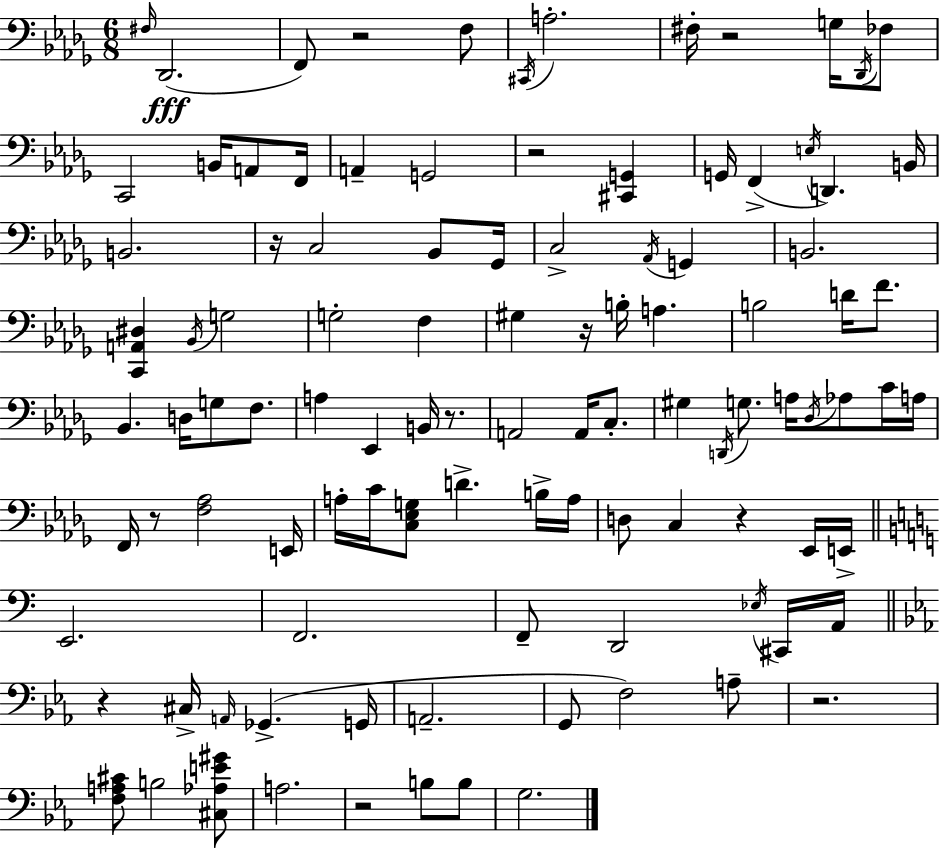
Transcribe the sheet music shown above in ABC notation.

X:1
T:
M:6/8
L:1/8
K:Bbm clef=bass
{^F,/2} (!fff!D,,6 | F,,) z4 F, | {/^C,,/2} .=A,6 | .^F,/2 z4 =G,/2 {/D,,/2} _F, |
C,,4 =B,,/2 =A,, F,,/2 | !tenuto!=A,,2 =G,,4 | z4 [^C,,=G,,]2 | =G,,/2 (!accent!F,,2 {/=E,/2} =D,,3) =B,,/2 |
=B,,6 | z/2 C,4 B,, G,,/2 | !accent!C,4 {/A,,/2} =G,,2 | =B,,6 |
[C,,=A,,^D,]2 {/B,,/2} =G,4 | .=G,4 F,2 | ^G,2 z/2 .=B,/2 =A,3 | =B,4 =D/2 F3/2 |
B,,3 =D,/2 =G, F,3/2 | =A,2 E,,2 =B,,/2 z3/2 | =A,,4 =A,,/2 .C,3/2 | ^G,2 {/=D,,/2} =G,3/2 =A,/2 {/_D,/2} _A, C/2 =A,/2 |
F,,/2 z [F,A,]4 =E,,/2 | .=A,/2 C/2 [C,E,=G,] !accent!=D3 !accent!=B,/2 =A,/2 | =D, C,2 z2 E,,/2 !accent!=E,,/2 ||
K:C clef=bass
E,,6 | F,,6 | !tenuto!F,, D,,4 {/_E,/2} ^C,,/2 A,,/2 ||
K:Eb clef=bass
z2 !accent!^C,/2 {=A,,/2} (!accent!_G,,3 =G,,/2 | !tenuto!=A,,6 | G,, F,4) !tenuto!=A, | z6 |
[F,=A,^C] =B,4 [^C,_A,=E^G] | =A,6 | z4 =B, =B, | G,6 |]